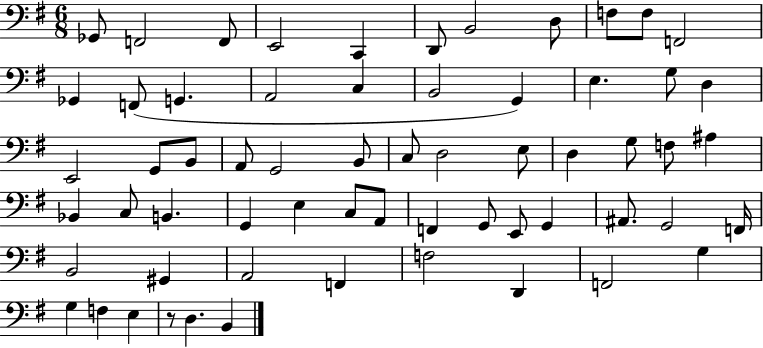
{
  \clef bass
  \numericTimeSignature
  \time 6/8
  \key g \major
  ges,8 f,2 f,8 | e,2 c,4 | d,8 b,2 d8 | f8 f8 f,2 | \break ges,4 f,8( g,4. | a,2 c4 | b,2 g,4) | e4. g8 d4 | \break e,2 g,8 b,8 | a,8 g,2 b,8 | c8 d2 e8 | d4 g8 f8 ais4 | \break bes,4 c8 b,4. | g,4 e4 c8 a,8 | f,4 g,8 e,8 g,4 | ais,8. g,2 f,16 | \break b,2 gis,4 | a,2 f,4 | f2 d,4 | f,2 g4 | \break g4 f4 e4 | r8 d4. b,4 | \bar "|."
}